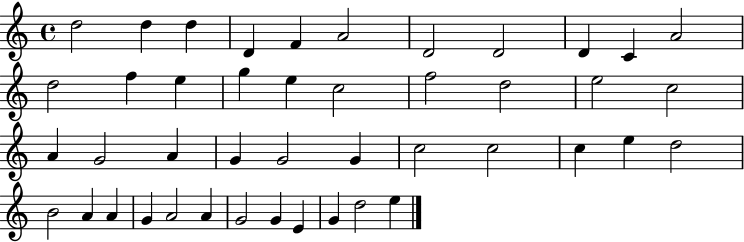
D5/h D5/q D5/q D4/q F4/q A4/h D4/h D4/h D4/q C4/q A4/h D5/h F5/q E5/q G5/q E5/q C5/h F5/h D5/h E5/h C5/h A4/q G4/h A4/q G4/q G4/h G4/q C5/h C5/h C5/q E5/q D5/h B4/h A4/q A4/q G4/q A4/h A4/q G4/h G4/q E4/q G4/q D5/h E5/q